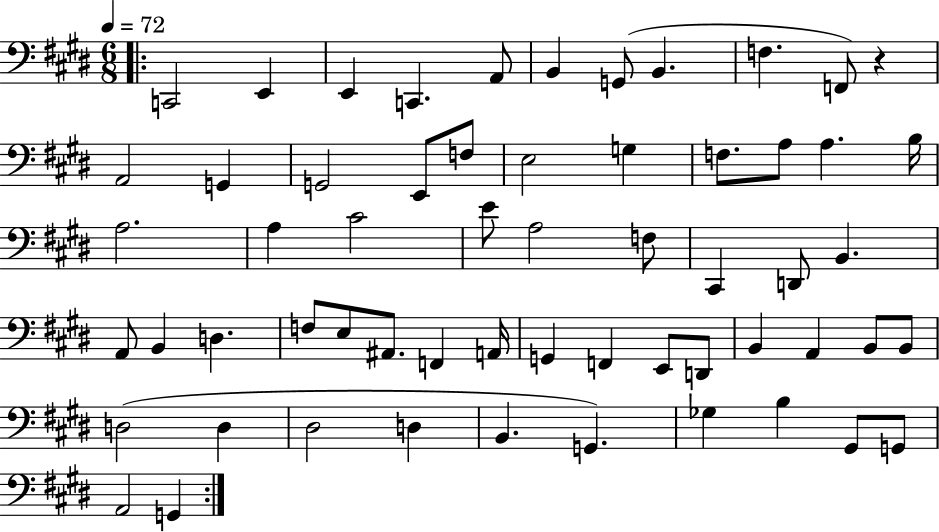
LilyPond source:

{
  \clef bass
  \numericTimeSignature
  \time 6/8
  \key e \major
  \tempo 4 = 72
  \repeat volta 2 { \bar ".|:" c,2 e,4 | e,4 c,4. a,8 | b,4 g,8( b,4. | f4. f,8) r4 | \break a,2 g,4 | g,2 e,8 f8 | e2 g4 | f8. a8 a4. b16 | \break a2. | a4 cis'2 | e'8 a2 f8 | cis,4 d,8 b,4. | \break a,8 b,4 d4. | f8 e8 ais,8. f,4 a,16 | g,4 f,4 e,8 d,8 | b,4 a,4 b,8 b,8 | \break d2( d4 | dis2 d4 | b,4. g,4.) | ges4 b4 gis,8 g,8 | \break a,2 g,4 | }
}